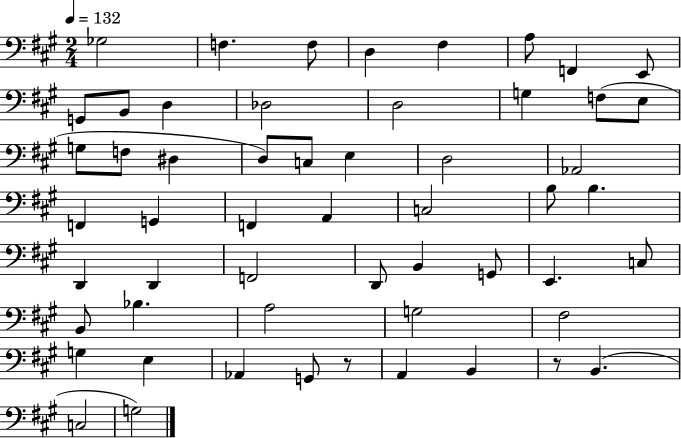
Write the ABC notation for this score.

X:1
T:
M:2/4
L:1/8
Q:1/4=132
K:A clef=bass
_G,4 | =F,3 =F, | D,2 F,2 | A, =F,,2 E,, |
=G,, B,, D,2 | _D,4 | D,4 | =G,2 (=F, E, |
=G, =F, ^D,2 | D,) =C, E,2 | D,4 | _A,,4 |
=F,,2 =G,,2 | =F,,2 A,,2 | =C,4 | B, B,3 |
D,,2 D,,2 | =F,,4 | D,, B,,2 =G,, | E,,3 =C, |
B,, _B,3 | A,4 | =G,4 | F,4 |
=G,2 E,2 | _A,,2 =G,, z | A,,2 B,,2 | z (B,,3 |
=C,4 | =G,4) |]